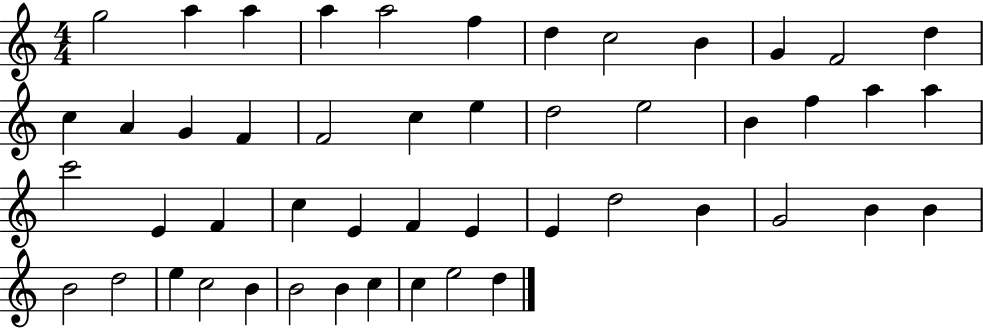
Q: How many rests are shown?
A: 0